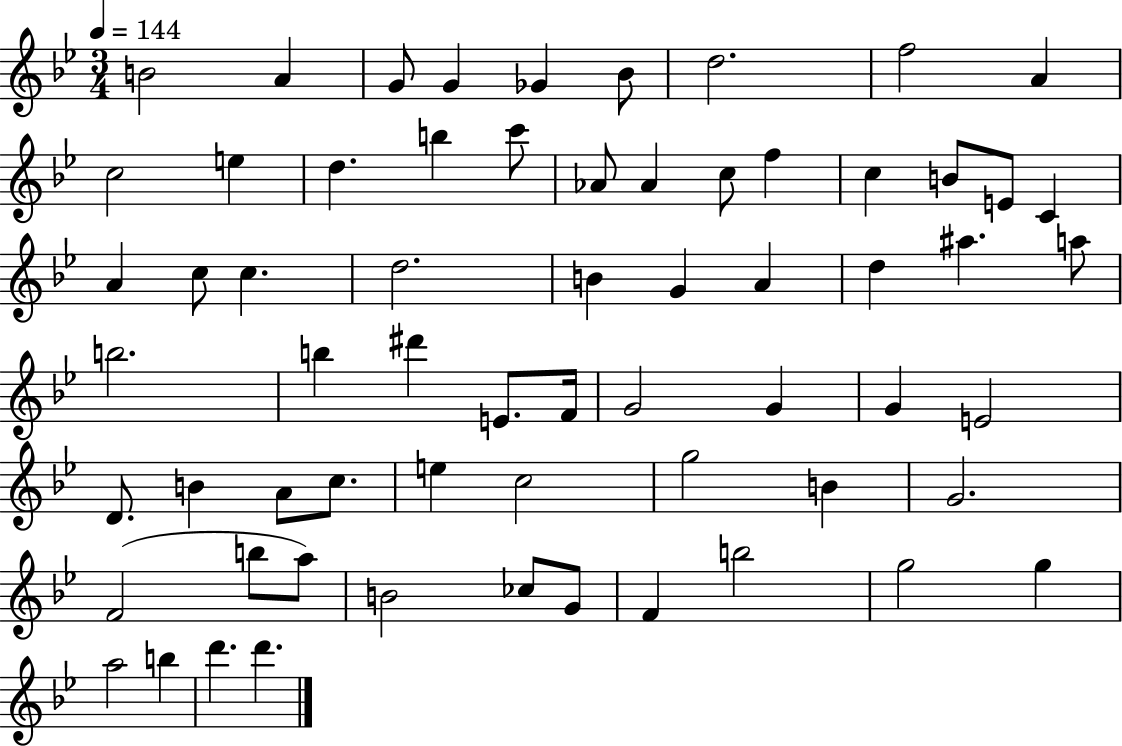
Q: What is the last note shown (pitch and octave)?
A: D6